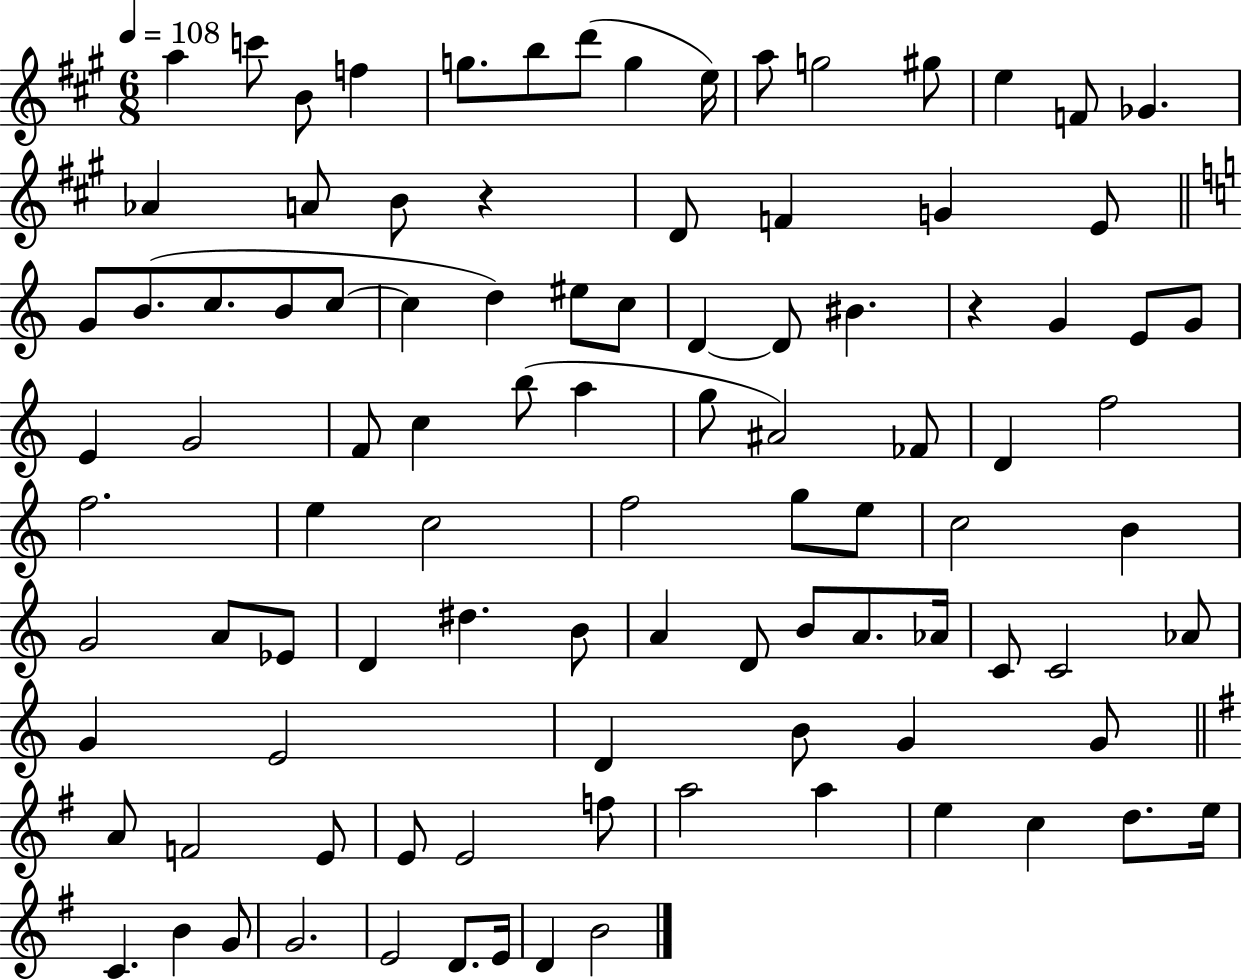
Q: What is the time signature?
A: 6/8